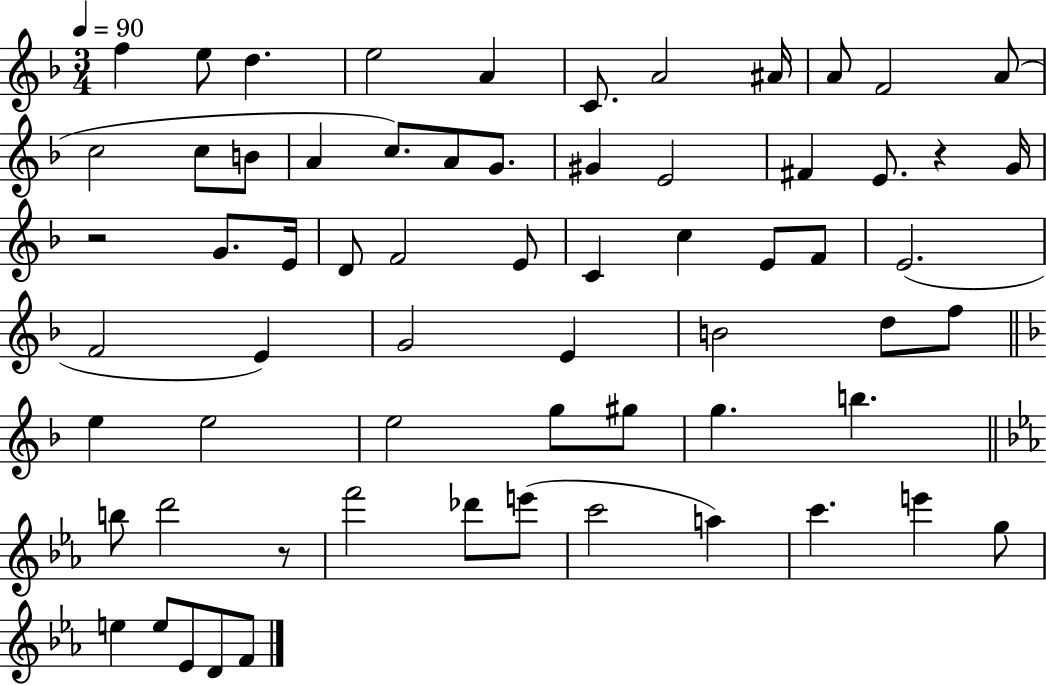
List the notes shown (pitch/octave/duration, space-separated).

F5/q E5/e D5/q. E5/h A4/q C4/e. A4/h A#4/s A4/e F4/h A4/e C5/h C5/e B4/e A4/q C5/e. A4/e G4/e. G#4/q E4/h F#4/q E4/e. R/q G4/s R/h G4/e. E4/s D4/e F4/h E4/e C4/q C5/q E4/e F4/e E4/h. F4/h E4/q G4/h E4/q B4/h D5/e F5/e E5/q E5/h E5/h G5/e G#5/e G5/q. B5/q. B5/e D6/h R/e F6/h Db6/e E6/e C6/h A5/q C6/q. E6/q G5/e E5/q E5/e Eb4/e D4/e F4/e